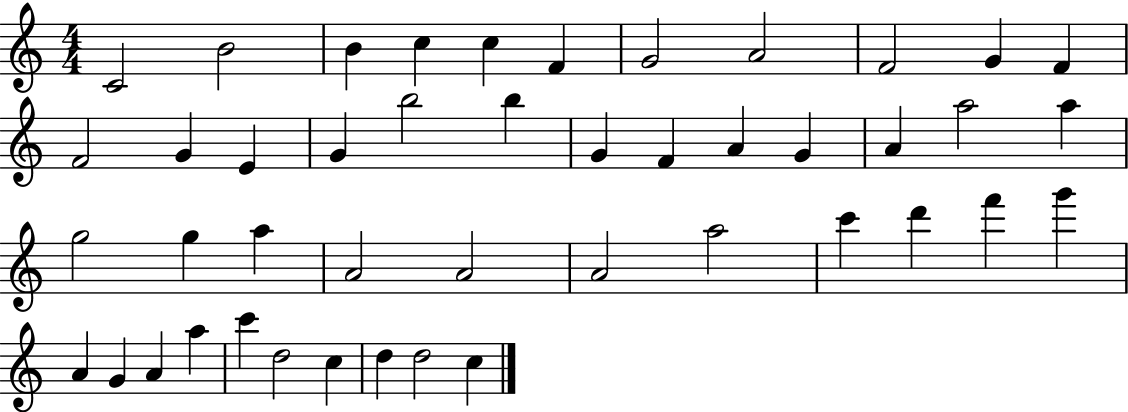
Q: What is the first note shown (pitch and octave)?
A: C4